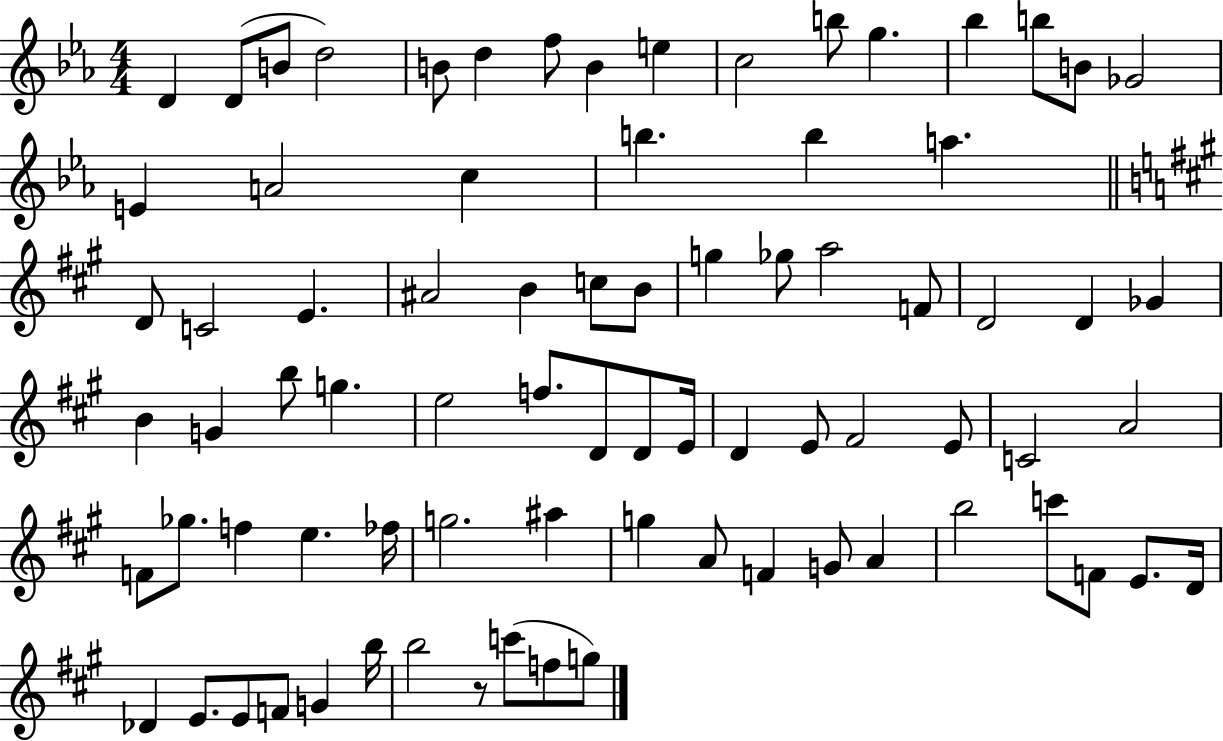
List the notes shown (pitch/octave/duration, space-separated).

D4/q D4/e B4/e D5/h B4/e D5/q F5/e B4/q E5/q C5/h B5/e G5/q. Bb5/q B5/e B4/e Gb4/h E4/q A4/h C5/q B5/q. B5/q A5/q. D4/e C4/h E4/q. A#4/h B4/q C5/e B4/e G5/q Gb5/e A5/h F4/e D4/h D4/q Gb4/q B4/q G4/q B5/e G5/q. E5/h F5/e. D4/e D4/e E4/s D4/q E4/e F#4/h E4/e C4/h A4/h F4/e Gb5/e. F5/q E5/q. Fb5/s G5/h. A#5/q G5/q A4/e F4/q G4/e A4/q B5/h C6/e F4/e E4/e. D4/s Db4/q E4/e. E4/e F4/e G4/q B5/s B5/h R/e C6/e F5/e G5/e